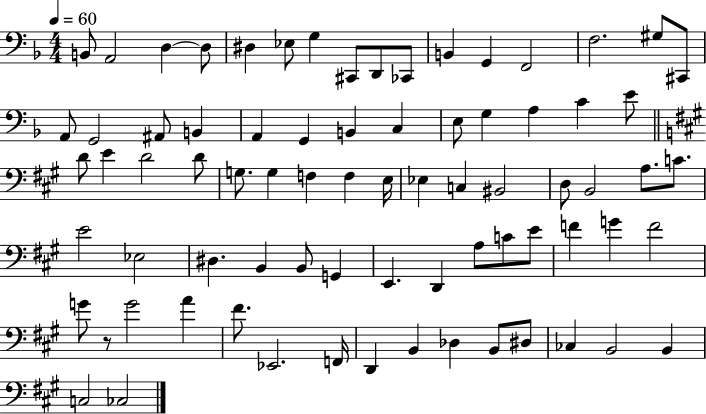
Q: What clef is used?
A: bass